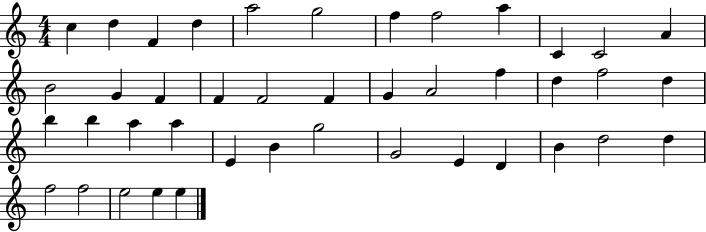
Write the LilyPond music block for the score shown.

{
  \clef treble
  \numericTimeSignature
  \time 4/4
  \key c \major
  c''4 d''4 f'4 d''4 | a''2 g''2 | f''4 f''2 a''4 | c'4 c'2 a'4 | \break b'2 g'4 f'4 | f'4 f'2 f'4 | g'4 a'2 f''4 | d''4 f''2 d''4 | \break b''4 b''4 a''4 a''4 | e'4 b'4 g''2 | g'2 e'4 d'4 | b'4 d''2 d''4 | \break f''2 f''2 | e''2 e''4 e''4 | \bar "|."
}